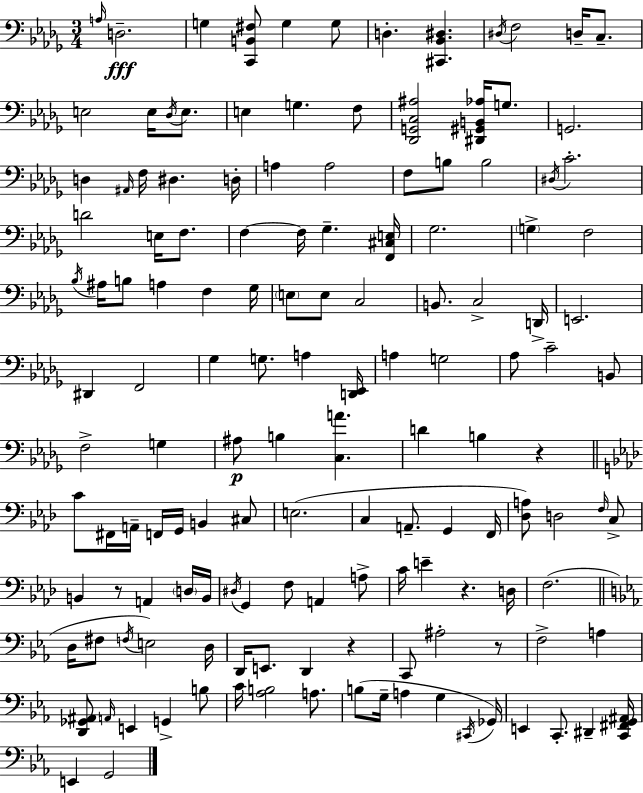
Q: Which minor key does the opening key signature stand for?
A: Bb minor